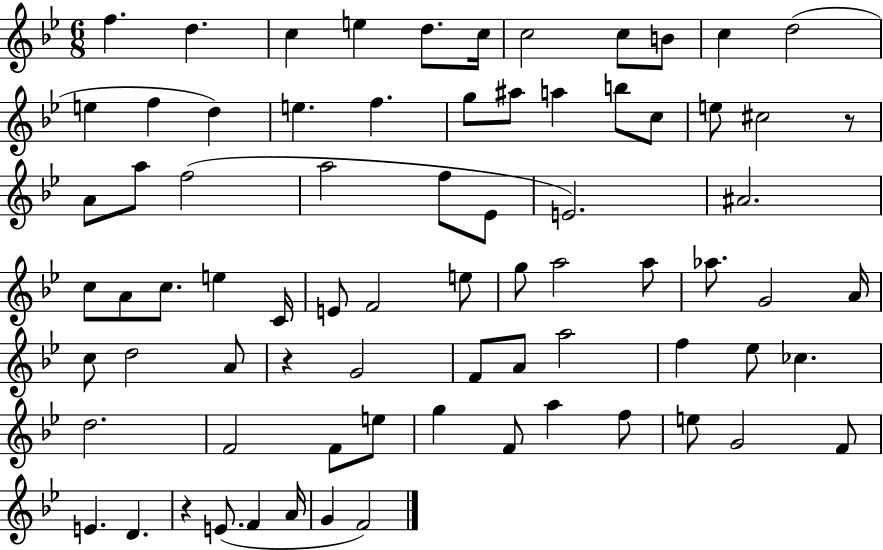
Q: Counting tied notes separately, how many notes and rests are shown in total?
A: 76